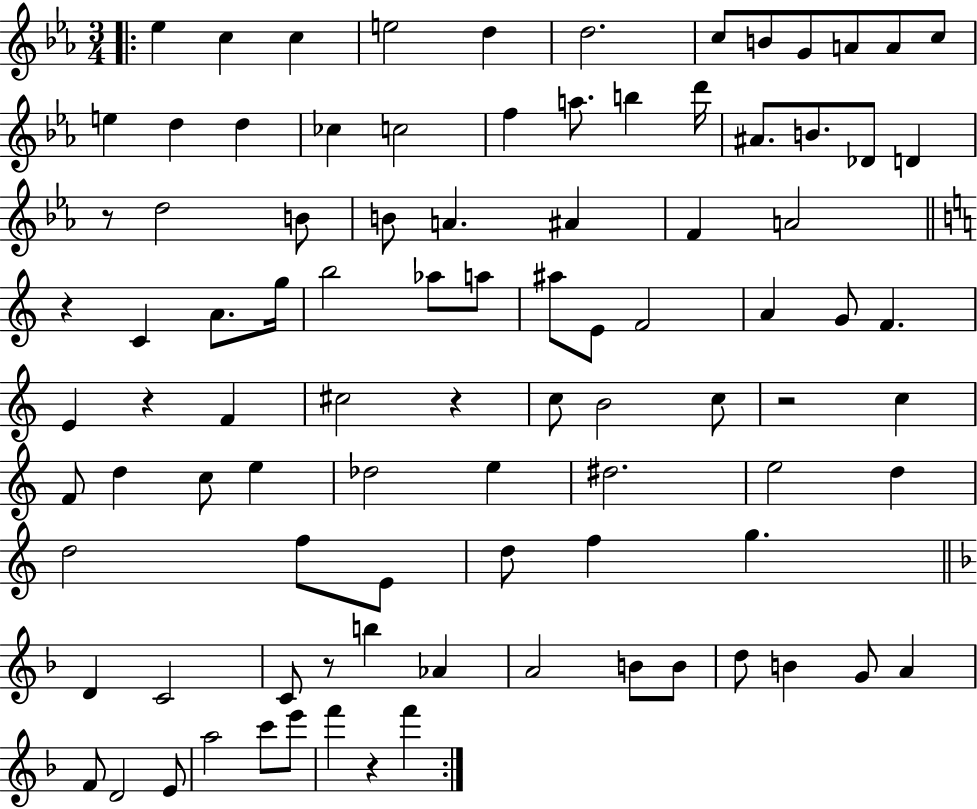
Eb5/q C5/q C5/q E5/h D5/q D5/h. C5/e B4/e G4/e A4/e A4/e C5/e E5/q D5/q D5/q Cb5/q C5/h F5/q A5/e. B5/q D6/s A#4/e. B4/e. Db4/e D4/q R/e D5/h B4/e B4/e A4/q. A#4/q F4/q A4/h R/q C4/q A4/e. G5/s B5/h Ab5/e A5/e A#5/e E4/e F4/h A4/q G4/e F4/q. E4/q R/q F4/q C#5/h R/q C5/e B4/h C5/e R/h C5/q F4/e D5/q C5/e E5/q Db5/h E5/q D#5/h. E5/h D5/q D5/h F5/e E4/e D5/e F5/q G5/q. D4/q C4/h C4/e R/e B5/q Ab4/q A4/h B4/e B4/e D5/e B4/q G4/e A4/q F4/e D4/h E4/e A5/h C6/e E6/e F6/q R/q F6/q